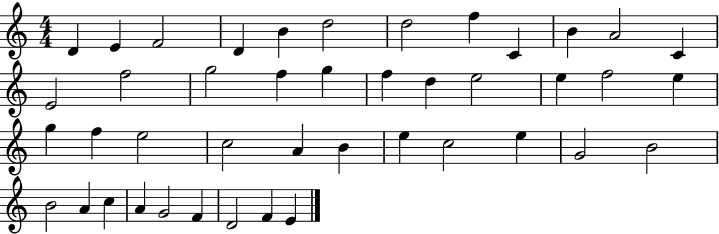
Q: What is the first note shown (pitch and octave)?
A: D4